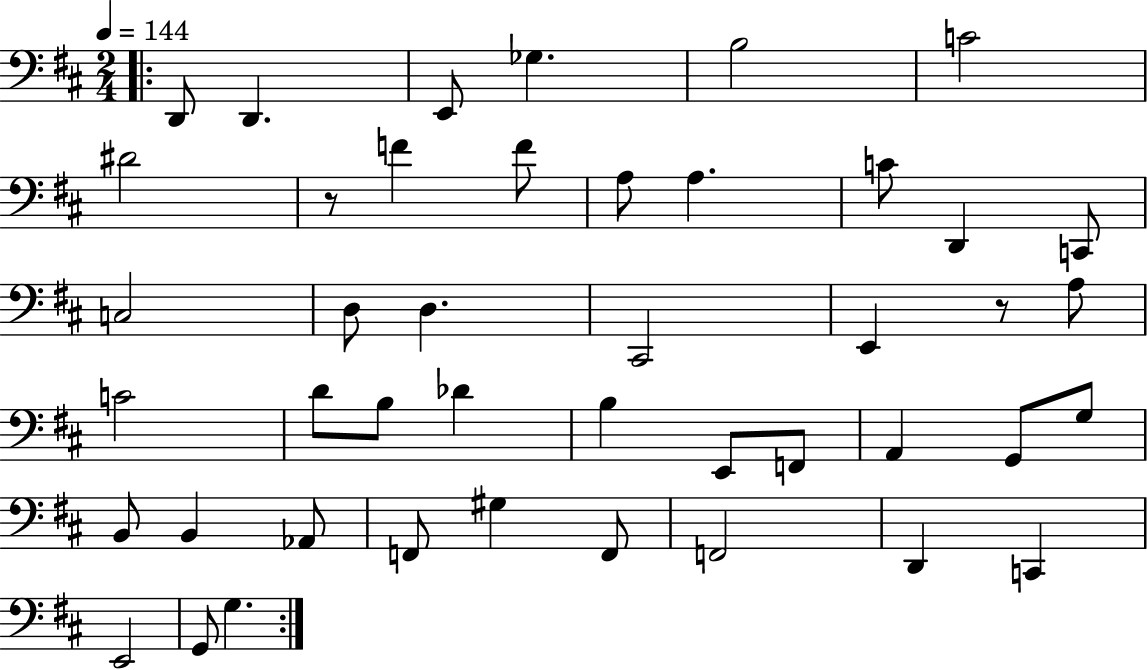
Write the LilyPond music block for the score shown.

{
  \clef bass
  \numericTimeSignature
  \time 2/4
  \key d \major
  \tempo 4 = 144
  \repeat volta 2 { \bar ".|:" d,8 d,4. | e,8 ges4. | b2 | c'2 | \break dis'2 | r8 f'4 f'8 | a8 a4. | c'8 d,4 c,8 | \break c2 | d8 d4. | cis,2 | e,4 r8 a8 | \break c'2 | d'8 b8 des'4 | b4 e,8 f,8 | a,4 g,8 g8 | \break b,8 b,4 aes,8 | f,8 gis4 f,8 | f,2 | d,4 c,4 | \break e,2 | g,8 g4. | }
}